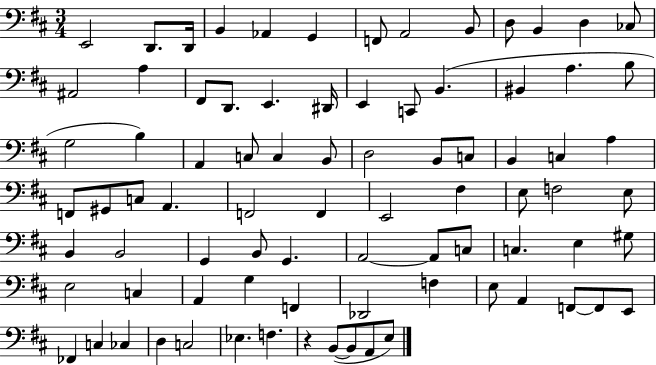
E2/h D2/e. D2/s B2/q Ab2/q G2/q F2/e A2/h B2/e D3/e B2/q D3/q Cb3/e A#2/h A3/q F#2/e D2/e. E2/q. D#2/s E2/q C2/e B2/q. B#2/q A3/q. B3/e G3/h B3/q A2/q C3/e C3/q B2/e D3/h B2/e C3/e B2/q C3/q A3/q F2/e G#2/e C3/e A2/q. F2/h F2/q E2/h F#3/q E3/e F3/h E3/e B2/q B2/h G2/q B2/e G2/q. A2/h A2/e C3/e C3/q. E3/q G#3/e E3/h C3/q A2/q G3/q F2/q Db2/h F3/q E3/e A2/q F2/e F2/e E2/e Fb2/q C3/q Cb3/q D3/q C3/h Eb3/q. F3/q. R/q B2/e B2/e A2/e E3/e